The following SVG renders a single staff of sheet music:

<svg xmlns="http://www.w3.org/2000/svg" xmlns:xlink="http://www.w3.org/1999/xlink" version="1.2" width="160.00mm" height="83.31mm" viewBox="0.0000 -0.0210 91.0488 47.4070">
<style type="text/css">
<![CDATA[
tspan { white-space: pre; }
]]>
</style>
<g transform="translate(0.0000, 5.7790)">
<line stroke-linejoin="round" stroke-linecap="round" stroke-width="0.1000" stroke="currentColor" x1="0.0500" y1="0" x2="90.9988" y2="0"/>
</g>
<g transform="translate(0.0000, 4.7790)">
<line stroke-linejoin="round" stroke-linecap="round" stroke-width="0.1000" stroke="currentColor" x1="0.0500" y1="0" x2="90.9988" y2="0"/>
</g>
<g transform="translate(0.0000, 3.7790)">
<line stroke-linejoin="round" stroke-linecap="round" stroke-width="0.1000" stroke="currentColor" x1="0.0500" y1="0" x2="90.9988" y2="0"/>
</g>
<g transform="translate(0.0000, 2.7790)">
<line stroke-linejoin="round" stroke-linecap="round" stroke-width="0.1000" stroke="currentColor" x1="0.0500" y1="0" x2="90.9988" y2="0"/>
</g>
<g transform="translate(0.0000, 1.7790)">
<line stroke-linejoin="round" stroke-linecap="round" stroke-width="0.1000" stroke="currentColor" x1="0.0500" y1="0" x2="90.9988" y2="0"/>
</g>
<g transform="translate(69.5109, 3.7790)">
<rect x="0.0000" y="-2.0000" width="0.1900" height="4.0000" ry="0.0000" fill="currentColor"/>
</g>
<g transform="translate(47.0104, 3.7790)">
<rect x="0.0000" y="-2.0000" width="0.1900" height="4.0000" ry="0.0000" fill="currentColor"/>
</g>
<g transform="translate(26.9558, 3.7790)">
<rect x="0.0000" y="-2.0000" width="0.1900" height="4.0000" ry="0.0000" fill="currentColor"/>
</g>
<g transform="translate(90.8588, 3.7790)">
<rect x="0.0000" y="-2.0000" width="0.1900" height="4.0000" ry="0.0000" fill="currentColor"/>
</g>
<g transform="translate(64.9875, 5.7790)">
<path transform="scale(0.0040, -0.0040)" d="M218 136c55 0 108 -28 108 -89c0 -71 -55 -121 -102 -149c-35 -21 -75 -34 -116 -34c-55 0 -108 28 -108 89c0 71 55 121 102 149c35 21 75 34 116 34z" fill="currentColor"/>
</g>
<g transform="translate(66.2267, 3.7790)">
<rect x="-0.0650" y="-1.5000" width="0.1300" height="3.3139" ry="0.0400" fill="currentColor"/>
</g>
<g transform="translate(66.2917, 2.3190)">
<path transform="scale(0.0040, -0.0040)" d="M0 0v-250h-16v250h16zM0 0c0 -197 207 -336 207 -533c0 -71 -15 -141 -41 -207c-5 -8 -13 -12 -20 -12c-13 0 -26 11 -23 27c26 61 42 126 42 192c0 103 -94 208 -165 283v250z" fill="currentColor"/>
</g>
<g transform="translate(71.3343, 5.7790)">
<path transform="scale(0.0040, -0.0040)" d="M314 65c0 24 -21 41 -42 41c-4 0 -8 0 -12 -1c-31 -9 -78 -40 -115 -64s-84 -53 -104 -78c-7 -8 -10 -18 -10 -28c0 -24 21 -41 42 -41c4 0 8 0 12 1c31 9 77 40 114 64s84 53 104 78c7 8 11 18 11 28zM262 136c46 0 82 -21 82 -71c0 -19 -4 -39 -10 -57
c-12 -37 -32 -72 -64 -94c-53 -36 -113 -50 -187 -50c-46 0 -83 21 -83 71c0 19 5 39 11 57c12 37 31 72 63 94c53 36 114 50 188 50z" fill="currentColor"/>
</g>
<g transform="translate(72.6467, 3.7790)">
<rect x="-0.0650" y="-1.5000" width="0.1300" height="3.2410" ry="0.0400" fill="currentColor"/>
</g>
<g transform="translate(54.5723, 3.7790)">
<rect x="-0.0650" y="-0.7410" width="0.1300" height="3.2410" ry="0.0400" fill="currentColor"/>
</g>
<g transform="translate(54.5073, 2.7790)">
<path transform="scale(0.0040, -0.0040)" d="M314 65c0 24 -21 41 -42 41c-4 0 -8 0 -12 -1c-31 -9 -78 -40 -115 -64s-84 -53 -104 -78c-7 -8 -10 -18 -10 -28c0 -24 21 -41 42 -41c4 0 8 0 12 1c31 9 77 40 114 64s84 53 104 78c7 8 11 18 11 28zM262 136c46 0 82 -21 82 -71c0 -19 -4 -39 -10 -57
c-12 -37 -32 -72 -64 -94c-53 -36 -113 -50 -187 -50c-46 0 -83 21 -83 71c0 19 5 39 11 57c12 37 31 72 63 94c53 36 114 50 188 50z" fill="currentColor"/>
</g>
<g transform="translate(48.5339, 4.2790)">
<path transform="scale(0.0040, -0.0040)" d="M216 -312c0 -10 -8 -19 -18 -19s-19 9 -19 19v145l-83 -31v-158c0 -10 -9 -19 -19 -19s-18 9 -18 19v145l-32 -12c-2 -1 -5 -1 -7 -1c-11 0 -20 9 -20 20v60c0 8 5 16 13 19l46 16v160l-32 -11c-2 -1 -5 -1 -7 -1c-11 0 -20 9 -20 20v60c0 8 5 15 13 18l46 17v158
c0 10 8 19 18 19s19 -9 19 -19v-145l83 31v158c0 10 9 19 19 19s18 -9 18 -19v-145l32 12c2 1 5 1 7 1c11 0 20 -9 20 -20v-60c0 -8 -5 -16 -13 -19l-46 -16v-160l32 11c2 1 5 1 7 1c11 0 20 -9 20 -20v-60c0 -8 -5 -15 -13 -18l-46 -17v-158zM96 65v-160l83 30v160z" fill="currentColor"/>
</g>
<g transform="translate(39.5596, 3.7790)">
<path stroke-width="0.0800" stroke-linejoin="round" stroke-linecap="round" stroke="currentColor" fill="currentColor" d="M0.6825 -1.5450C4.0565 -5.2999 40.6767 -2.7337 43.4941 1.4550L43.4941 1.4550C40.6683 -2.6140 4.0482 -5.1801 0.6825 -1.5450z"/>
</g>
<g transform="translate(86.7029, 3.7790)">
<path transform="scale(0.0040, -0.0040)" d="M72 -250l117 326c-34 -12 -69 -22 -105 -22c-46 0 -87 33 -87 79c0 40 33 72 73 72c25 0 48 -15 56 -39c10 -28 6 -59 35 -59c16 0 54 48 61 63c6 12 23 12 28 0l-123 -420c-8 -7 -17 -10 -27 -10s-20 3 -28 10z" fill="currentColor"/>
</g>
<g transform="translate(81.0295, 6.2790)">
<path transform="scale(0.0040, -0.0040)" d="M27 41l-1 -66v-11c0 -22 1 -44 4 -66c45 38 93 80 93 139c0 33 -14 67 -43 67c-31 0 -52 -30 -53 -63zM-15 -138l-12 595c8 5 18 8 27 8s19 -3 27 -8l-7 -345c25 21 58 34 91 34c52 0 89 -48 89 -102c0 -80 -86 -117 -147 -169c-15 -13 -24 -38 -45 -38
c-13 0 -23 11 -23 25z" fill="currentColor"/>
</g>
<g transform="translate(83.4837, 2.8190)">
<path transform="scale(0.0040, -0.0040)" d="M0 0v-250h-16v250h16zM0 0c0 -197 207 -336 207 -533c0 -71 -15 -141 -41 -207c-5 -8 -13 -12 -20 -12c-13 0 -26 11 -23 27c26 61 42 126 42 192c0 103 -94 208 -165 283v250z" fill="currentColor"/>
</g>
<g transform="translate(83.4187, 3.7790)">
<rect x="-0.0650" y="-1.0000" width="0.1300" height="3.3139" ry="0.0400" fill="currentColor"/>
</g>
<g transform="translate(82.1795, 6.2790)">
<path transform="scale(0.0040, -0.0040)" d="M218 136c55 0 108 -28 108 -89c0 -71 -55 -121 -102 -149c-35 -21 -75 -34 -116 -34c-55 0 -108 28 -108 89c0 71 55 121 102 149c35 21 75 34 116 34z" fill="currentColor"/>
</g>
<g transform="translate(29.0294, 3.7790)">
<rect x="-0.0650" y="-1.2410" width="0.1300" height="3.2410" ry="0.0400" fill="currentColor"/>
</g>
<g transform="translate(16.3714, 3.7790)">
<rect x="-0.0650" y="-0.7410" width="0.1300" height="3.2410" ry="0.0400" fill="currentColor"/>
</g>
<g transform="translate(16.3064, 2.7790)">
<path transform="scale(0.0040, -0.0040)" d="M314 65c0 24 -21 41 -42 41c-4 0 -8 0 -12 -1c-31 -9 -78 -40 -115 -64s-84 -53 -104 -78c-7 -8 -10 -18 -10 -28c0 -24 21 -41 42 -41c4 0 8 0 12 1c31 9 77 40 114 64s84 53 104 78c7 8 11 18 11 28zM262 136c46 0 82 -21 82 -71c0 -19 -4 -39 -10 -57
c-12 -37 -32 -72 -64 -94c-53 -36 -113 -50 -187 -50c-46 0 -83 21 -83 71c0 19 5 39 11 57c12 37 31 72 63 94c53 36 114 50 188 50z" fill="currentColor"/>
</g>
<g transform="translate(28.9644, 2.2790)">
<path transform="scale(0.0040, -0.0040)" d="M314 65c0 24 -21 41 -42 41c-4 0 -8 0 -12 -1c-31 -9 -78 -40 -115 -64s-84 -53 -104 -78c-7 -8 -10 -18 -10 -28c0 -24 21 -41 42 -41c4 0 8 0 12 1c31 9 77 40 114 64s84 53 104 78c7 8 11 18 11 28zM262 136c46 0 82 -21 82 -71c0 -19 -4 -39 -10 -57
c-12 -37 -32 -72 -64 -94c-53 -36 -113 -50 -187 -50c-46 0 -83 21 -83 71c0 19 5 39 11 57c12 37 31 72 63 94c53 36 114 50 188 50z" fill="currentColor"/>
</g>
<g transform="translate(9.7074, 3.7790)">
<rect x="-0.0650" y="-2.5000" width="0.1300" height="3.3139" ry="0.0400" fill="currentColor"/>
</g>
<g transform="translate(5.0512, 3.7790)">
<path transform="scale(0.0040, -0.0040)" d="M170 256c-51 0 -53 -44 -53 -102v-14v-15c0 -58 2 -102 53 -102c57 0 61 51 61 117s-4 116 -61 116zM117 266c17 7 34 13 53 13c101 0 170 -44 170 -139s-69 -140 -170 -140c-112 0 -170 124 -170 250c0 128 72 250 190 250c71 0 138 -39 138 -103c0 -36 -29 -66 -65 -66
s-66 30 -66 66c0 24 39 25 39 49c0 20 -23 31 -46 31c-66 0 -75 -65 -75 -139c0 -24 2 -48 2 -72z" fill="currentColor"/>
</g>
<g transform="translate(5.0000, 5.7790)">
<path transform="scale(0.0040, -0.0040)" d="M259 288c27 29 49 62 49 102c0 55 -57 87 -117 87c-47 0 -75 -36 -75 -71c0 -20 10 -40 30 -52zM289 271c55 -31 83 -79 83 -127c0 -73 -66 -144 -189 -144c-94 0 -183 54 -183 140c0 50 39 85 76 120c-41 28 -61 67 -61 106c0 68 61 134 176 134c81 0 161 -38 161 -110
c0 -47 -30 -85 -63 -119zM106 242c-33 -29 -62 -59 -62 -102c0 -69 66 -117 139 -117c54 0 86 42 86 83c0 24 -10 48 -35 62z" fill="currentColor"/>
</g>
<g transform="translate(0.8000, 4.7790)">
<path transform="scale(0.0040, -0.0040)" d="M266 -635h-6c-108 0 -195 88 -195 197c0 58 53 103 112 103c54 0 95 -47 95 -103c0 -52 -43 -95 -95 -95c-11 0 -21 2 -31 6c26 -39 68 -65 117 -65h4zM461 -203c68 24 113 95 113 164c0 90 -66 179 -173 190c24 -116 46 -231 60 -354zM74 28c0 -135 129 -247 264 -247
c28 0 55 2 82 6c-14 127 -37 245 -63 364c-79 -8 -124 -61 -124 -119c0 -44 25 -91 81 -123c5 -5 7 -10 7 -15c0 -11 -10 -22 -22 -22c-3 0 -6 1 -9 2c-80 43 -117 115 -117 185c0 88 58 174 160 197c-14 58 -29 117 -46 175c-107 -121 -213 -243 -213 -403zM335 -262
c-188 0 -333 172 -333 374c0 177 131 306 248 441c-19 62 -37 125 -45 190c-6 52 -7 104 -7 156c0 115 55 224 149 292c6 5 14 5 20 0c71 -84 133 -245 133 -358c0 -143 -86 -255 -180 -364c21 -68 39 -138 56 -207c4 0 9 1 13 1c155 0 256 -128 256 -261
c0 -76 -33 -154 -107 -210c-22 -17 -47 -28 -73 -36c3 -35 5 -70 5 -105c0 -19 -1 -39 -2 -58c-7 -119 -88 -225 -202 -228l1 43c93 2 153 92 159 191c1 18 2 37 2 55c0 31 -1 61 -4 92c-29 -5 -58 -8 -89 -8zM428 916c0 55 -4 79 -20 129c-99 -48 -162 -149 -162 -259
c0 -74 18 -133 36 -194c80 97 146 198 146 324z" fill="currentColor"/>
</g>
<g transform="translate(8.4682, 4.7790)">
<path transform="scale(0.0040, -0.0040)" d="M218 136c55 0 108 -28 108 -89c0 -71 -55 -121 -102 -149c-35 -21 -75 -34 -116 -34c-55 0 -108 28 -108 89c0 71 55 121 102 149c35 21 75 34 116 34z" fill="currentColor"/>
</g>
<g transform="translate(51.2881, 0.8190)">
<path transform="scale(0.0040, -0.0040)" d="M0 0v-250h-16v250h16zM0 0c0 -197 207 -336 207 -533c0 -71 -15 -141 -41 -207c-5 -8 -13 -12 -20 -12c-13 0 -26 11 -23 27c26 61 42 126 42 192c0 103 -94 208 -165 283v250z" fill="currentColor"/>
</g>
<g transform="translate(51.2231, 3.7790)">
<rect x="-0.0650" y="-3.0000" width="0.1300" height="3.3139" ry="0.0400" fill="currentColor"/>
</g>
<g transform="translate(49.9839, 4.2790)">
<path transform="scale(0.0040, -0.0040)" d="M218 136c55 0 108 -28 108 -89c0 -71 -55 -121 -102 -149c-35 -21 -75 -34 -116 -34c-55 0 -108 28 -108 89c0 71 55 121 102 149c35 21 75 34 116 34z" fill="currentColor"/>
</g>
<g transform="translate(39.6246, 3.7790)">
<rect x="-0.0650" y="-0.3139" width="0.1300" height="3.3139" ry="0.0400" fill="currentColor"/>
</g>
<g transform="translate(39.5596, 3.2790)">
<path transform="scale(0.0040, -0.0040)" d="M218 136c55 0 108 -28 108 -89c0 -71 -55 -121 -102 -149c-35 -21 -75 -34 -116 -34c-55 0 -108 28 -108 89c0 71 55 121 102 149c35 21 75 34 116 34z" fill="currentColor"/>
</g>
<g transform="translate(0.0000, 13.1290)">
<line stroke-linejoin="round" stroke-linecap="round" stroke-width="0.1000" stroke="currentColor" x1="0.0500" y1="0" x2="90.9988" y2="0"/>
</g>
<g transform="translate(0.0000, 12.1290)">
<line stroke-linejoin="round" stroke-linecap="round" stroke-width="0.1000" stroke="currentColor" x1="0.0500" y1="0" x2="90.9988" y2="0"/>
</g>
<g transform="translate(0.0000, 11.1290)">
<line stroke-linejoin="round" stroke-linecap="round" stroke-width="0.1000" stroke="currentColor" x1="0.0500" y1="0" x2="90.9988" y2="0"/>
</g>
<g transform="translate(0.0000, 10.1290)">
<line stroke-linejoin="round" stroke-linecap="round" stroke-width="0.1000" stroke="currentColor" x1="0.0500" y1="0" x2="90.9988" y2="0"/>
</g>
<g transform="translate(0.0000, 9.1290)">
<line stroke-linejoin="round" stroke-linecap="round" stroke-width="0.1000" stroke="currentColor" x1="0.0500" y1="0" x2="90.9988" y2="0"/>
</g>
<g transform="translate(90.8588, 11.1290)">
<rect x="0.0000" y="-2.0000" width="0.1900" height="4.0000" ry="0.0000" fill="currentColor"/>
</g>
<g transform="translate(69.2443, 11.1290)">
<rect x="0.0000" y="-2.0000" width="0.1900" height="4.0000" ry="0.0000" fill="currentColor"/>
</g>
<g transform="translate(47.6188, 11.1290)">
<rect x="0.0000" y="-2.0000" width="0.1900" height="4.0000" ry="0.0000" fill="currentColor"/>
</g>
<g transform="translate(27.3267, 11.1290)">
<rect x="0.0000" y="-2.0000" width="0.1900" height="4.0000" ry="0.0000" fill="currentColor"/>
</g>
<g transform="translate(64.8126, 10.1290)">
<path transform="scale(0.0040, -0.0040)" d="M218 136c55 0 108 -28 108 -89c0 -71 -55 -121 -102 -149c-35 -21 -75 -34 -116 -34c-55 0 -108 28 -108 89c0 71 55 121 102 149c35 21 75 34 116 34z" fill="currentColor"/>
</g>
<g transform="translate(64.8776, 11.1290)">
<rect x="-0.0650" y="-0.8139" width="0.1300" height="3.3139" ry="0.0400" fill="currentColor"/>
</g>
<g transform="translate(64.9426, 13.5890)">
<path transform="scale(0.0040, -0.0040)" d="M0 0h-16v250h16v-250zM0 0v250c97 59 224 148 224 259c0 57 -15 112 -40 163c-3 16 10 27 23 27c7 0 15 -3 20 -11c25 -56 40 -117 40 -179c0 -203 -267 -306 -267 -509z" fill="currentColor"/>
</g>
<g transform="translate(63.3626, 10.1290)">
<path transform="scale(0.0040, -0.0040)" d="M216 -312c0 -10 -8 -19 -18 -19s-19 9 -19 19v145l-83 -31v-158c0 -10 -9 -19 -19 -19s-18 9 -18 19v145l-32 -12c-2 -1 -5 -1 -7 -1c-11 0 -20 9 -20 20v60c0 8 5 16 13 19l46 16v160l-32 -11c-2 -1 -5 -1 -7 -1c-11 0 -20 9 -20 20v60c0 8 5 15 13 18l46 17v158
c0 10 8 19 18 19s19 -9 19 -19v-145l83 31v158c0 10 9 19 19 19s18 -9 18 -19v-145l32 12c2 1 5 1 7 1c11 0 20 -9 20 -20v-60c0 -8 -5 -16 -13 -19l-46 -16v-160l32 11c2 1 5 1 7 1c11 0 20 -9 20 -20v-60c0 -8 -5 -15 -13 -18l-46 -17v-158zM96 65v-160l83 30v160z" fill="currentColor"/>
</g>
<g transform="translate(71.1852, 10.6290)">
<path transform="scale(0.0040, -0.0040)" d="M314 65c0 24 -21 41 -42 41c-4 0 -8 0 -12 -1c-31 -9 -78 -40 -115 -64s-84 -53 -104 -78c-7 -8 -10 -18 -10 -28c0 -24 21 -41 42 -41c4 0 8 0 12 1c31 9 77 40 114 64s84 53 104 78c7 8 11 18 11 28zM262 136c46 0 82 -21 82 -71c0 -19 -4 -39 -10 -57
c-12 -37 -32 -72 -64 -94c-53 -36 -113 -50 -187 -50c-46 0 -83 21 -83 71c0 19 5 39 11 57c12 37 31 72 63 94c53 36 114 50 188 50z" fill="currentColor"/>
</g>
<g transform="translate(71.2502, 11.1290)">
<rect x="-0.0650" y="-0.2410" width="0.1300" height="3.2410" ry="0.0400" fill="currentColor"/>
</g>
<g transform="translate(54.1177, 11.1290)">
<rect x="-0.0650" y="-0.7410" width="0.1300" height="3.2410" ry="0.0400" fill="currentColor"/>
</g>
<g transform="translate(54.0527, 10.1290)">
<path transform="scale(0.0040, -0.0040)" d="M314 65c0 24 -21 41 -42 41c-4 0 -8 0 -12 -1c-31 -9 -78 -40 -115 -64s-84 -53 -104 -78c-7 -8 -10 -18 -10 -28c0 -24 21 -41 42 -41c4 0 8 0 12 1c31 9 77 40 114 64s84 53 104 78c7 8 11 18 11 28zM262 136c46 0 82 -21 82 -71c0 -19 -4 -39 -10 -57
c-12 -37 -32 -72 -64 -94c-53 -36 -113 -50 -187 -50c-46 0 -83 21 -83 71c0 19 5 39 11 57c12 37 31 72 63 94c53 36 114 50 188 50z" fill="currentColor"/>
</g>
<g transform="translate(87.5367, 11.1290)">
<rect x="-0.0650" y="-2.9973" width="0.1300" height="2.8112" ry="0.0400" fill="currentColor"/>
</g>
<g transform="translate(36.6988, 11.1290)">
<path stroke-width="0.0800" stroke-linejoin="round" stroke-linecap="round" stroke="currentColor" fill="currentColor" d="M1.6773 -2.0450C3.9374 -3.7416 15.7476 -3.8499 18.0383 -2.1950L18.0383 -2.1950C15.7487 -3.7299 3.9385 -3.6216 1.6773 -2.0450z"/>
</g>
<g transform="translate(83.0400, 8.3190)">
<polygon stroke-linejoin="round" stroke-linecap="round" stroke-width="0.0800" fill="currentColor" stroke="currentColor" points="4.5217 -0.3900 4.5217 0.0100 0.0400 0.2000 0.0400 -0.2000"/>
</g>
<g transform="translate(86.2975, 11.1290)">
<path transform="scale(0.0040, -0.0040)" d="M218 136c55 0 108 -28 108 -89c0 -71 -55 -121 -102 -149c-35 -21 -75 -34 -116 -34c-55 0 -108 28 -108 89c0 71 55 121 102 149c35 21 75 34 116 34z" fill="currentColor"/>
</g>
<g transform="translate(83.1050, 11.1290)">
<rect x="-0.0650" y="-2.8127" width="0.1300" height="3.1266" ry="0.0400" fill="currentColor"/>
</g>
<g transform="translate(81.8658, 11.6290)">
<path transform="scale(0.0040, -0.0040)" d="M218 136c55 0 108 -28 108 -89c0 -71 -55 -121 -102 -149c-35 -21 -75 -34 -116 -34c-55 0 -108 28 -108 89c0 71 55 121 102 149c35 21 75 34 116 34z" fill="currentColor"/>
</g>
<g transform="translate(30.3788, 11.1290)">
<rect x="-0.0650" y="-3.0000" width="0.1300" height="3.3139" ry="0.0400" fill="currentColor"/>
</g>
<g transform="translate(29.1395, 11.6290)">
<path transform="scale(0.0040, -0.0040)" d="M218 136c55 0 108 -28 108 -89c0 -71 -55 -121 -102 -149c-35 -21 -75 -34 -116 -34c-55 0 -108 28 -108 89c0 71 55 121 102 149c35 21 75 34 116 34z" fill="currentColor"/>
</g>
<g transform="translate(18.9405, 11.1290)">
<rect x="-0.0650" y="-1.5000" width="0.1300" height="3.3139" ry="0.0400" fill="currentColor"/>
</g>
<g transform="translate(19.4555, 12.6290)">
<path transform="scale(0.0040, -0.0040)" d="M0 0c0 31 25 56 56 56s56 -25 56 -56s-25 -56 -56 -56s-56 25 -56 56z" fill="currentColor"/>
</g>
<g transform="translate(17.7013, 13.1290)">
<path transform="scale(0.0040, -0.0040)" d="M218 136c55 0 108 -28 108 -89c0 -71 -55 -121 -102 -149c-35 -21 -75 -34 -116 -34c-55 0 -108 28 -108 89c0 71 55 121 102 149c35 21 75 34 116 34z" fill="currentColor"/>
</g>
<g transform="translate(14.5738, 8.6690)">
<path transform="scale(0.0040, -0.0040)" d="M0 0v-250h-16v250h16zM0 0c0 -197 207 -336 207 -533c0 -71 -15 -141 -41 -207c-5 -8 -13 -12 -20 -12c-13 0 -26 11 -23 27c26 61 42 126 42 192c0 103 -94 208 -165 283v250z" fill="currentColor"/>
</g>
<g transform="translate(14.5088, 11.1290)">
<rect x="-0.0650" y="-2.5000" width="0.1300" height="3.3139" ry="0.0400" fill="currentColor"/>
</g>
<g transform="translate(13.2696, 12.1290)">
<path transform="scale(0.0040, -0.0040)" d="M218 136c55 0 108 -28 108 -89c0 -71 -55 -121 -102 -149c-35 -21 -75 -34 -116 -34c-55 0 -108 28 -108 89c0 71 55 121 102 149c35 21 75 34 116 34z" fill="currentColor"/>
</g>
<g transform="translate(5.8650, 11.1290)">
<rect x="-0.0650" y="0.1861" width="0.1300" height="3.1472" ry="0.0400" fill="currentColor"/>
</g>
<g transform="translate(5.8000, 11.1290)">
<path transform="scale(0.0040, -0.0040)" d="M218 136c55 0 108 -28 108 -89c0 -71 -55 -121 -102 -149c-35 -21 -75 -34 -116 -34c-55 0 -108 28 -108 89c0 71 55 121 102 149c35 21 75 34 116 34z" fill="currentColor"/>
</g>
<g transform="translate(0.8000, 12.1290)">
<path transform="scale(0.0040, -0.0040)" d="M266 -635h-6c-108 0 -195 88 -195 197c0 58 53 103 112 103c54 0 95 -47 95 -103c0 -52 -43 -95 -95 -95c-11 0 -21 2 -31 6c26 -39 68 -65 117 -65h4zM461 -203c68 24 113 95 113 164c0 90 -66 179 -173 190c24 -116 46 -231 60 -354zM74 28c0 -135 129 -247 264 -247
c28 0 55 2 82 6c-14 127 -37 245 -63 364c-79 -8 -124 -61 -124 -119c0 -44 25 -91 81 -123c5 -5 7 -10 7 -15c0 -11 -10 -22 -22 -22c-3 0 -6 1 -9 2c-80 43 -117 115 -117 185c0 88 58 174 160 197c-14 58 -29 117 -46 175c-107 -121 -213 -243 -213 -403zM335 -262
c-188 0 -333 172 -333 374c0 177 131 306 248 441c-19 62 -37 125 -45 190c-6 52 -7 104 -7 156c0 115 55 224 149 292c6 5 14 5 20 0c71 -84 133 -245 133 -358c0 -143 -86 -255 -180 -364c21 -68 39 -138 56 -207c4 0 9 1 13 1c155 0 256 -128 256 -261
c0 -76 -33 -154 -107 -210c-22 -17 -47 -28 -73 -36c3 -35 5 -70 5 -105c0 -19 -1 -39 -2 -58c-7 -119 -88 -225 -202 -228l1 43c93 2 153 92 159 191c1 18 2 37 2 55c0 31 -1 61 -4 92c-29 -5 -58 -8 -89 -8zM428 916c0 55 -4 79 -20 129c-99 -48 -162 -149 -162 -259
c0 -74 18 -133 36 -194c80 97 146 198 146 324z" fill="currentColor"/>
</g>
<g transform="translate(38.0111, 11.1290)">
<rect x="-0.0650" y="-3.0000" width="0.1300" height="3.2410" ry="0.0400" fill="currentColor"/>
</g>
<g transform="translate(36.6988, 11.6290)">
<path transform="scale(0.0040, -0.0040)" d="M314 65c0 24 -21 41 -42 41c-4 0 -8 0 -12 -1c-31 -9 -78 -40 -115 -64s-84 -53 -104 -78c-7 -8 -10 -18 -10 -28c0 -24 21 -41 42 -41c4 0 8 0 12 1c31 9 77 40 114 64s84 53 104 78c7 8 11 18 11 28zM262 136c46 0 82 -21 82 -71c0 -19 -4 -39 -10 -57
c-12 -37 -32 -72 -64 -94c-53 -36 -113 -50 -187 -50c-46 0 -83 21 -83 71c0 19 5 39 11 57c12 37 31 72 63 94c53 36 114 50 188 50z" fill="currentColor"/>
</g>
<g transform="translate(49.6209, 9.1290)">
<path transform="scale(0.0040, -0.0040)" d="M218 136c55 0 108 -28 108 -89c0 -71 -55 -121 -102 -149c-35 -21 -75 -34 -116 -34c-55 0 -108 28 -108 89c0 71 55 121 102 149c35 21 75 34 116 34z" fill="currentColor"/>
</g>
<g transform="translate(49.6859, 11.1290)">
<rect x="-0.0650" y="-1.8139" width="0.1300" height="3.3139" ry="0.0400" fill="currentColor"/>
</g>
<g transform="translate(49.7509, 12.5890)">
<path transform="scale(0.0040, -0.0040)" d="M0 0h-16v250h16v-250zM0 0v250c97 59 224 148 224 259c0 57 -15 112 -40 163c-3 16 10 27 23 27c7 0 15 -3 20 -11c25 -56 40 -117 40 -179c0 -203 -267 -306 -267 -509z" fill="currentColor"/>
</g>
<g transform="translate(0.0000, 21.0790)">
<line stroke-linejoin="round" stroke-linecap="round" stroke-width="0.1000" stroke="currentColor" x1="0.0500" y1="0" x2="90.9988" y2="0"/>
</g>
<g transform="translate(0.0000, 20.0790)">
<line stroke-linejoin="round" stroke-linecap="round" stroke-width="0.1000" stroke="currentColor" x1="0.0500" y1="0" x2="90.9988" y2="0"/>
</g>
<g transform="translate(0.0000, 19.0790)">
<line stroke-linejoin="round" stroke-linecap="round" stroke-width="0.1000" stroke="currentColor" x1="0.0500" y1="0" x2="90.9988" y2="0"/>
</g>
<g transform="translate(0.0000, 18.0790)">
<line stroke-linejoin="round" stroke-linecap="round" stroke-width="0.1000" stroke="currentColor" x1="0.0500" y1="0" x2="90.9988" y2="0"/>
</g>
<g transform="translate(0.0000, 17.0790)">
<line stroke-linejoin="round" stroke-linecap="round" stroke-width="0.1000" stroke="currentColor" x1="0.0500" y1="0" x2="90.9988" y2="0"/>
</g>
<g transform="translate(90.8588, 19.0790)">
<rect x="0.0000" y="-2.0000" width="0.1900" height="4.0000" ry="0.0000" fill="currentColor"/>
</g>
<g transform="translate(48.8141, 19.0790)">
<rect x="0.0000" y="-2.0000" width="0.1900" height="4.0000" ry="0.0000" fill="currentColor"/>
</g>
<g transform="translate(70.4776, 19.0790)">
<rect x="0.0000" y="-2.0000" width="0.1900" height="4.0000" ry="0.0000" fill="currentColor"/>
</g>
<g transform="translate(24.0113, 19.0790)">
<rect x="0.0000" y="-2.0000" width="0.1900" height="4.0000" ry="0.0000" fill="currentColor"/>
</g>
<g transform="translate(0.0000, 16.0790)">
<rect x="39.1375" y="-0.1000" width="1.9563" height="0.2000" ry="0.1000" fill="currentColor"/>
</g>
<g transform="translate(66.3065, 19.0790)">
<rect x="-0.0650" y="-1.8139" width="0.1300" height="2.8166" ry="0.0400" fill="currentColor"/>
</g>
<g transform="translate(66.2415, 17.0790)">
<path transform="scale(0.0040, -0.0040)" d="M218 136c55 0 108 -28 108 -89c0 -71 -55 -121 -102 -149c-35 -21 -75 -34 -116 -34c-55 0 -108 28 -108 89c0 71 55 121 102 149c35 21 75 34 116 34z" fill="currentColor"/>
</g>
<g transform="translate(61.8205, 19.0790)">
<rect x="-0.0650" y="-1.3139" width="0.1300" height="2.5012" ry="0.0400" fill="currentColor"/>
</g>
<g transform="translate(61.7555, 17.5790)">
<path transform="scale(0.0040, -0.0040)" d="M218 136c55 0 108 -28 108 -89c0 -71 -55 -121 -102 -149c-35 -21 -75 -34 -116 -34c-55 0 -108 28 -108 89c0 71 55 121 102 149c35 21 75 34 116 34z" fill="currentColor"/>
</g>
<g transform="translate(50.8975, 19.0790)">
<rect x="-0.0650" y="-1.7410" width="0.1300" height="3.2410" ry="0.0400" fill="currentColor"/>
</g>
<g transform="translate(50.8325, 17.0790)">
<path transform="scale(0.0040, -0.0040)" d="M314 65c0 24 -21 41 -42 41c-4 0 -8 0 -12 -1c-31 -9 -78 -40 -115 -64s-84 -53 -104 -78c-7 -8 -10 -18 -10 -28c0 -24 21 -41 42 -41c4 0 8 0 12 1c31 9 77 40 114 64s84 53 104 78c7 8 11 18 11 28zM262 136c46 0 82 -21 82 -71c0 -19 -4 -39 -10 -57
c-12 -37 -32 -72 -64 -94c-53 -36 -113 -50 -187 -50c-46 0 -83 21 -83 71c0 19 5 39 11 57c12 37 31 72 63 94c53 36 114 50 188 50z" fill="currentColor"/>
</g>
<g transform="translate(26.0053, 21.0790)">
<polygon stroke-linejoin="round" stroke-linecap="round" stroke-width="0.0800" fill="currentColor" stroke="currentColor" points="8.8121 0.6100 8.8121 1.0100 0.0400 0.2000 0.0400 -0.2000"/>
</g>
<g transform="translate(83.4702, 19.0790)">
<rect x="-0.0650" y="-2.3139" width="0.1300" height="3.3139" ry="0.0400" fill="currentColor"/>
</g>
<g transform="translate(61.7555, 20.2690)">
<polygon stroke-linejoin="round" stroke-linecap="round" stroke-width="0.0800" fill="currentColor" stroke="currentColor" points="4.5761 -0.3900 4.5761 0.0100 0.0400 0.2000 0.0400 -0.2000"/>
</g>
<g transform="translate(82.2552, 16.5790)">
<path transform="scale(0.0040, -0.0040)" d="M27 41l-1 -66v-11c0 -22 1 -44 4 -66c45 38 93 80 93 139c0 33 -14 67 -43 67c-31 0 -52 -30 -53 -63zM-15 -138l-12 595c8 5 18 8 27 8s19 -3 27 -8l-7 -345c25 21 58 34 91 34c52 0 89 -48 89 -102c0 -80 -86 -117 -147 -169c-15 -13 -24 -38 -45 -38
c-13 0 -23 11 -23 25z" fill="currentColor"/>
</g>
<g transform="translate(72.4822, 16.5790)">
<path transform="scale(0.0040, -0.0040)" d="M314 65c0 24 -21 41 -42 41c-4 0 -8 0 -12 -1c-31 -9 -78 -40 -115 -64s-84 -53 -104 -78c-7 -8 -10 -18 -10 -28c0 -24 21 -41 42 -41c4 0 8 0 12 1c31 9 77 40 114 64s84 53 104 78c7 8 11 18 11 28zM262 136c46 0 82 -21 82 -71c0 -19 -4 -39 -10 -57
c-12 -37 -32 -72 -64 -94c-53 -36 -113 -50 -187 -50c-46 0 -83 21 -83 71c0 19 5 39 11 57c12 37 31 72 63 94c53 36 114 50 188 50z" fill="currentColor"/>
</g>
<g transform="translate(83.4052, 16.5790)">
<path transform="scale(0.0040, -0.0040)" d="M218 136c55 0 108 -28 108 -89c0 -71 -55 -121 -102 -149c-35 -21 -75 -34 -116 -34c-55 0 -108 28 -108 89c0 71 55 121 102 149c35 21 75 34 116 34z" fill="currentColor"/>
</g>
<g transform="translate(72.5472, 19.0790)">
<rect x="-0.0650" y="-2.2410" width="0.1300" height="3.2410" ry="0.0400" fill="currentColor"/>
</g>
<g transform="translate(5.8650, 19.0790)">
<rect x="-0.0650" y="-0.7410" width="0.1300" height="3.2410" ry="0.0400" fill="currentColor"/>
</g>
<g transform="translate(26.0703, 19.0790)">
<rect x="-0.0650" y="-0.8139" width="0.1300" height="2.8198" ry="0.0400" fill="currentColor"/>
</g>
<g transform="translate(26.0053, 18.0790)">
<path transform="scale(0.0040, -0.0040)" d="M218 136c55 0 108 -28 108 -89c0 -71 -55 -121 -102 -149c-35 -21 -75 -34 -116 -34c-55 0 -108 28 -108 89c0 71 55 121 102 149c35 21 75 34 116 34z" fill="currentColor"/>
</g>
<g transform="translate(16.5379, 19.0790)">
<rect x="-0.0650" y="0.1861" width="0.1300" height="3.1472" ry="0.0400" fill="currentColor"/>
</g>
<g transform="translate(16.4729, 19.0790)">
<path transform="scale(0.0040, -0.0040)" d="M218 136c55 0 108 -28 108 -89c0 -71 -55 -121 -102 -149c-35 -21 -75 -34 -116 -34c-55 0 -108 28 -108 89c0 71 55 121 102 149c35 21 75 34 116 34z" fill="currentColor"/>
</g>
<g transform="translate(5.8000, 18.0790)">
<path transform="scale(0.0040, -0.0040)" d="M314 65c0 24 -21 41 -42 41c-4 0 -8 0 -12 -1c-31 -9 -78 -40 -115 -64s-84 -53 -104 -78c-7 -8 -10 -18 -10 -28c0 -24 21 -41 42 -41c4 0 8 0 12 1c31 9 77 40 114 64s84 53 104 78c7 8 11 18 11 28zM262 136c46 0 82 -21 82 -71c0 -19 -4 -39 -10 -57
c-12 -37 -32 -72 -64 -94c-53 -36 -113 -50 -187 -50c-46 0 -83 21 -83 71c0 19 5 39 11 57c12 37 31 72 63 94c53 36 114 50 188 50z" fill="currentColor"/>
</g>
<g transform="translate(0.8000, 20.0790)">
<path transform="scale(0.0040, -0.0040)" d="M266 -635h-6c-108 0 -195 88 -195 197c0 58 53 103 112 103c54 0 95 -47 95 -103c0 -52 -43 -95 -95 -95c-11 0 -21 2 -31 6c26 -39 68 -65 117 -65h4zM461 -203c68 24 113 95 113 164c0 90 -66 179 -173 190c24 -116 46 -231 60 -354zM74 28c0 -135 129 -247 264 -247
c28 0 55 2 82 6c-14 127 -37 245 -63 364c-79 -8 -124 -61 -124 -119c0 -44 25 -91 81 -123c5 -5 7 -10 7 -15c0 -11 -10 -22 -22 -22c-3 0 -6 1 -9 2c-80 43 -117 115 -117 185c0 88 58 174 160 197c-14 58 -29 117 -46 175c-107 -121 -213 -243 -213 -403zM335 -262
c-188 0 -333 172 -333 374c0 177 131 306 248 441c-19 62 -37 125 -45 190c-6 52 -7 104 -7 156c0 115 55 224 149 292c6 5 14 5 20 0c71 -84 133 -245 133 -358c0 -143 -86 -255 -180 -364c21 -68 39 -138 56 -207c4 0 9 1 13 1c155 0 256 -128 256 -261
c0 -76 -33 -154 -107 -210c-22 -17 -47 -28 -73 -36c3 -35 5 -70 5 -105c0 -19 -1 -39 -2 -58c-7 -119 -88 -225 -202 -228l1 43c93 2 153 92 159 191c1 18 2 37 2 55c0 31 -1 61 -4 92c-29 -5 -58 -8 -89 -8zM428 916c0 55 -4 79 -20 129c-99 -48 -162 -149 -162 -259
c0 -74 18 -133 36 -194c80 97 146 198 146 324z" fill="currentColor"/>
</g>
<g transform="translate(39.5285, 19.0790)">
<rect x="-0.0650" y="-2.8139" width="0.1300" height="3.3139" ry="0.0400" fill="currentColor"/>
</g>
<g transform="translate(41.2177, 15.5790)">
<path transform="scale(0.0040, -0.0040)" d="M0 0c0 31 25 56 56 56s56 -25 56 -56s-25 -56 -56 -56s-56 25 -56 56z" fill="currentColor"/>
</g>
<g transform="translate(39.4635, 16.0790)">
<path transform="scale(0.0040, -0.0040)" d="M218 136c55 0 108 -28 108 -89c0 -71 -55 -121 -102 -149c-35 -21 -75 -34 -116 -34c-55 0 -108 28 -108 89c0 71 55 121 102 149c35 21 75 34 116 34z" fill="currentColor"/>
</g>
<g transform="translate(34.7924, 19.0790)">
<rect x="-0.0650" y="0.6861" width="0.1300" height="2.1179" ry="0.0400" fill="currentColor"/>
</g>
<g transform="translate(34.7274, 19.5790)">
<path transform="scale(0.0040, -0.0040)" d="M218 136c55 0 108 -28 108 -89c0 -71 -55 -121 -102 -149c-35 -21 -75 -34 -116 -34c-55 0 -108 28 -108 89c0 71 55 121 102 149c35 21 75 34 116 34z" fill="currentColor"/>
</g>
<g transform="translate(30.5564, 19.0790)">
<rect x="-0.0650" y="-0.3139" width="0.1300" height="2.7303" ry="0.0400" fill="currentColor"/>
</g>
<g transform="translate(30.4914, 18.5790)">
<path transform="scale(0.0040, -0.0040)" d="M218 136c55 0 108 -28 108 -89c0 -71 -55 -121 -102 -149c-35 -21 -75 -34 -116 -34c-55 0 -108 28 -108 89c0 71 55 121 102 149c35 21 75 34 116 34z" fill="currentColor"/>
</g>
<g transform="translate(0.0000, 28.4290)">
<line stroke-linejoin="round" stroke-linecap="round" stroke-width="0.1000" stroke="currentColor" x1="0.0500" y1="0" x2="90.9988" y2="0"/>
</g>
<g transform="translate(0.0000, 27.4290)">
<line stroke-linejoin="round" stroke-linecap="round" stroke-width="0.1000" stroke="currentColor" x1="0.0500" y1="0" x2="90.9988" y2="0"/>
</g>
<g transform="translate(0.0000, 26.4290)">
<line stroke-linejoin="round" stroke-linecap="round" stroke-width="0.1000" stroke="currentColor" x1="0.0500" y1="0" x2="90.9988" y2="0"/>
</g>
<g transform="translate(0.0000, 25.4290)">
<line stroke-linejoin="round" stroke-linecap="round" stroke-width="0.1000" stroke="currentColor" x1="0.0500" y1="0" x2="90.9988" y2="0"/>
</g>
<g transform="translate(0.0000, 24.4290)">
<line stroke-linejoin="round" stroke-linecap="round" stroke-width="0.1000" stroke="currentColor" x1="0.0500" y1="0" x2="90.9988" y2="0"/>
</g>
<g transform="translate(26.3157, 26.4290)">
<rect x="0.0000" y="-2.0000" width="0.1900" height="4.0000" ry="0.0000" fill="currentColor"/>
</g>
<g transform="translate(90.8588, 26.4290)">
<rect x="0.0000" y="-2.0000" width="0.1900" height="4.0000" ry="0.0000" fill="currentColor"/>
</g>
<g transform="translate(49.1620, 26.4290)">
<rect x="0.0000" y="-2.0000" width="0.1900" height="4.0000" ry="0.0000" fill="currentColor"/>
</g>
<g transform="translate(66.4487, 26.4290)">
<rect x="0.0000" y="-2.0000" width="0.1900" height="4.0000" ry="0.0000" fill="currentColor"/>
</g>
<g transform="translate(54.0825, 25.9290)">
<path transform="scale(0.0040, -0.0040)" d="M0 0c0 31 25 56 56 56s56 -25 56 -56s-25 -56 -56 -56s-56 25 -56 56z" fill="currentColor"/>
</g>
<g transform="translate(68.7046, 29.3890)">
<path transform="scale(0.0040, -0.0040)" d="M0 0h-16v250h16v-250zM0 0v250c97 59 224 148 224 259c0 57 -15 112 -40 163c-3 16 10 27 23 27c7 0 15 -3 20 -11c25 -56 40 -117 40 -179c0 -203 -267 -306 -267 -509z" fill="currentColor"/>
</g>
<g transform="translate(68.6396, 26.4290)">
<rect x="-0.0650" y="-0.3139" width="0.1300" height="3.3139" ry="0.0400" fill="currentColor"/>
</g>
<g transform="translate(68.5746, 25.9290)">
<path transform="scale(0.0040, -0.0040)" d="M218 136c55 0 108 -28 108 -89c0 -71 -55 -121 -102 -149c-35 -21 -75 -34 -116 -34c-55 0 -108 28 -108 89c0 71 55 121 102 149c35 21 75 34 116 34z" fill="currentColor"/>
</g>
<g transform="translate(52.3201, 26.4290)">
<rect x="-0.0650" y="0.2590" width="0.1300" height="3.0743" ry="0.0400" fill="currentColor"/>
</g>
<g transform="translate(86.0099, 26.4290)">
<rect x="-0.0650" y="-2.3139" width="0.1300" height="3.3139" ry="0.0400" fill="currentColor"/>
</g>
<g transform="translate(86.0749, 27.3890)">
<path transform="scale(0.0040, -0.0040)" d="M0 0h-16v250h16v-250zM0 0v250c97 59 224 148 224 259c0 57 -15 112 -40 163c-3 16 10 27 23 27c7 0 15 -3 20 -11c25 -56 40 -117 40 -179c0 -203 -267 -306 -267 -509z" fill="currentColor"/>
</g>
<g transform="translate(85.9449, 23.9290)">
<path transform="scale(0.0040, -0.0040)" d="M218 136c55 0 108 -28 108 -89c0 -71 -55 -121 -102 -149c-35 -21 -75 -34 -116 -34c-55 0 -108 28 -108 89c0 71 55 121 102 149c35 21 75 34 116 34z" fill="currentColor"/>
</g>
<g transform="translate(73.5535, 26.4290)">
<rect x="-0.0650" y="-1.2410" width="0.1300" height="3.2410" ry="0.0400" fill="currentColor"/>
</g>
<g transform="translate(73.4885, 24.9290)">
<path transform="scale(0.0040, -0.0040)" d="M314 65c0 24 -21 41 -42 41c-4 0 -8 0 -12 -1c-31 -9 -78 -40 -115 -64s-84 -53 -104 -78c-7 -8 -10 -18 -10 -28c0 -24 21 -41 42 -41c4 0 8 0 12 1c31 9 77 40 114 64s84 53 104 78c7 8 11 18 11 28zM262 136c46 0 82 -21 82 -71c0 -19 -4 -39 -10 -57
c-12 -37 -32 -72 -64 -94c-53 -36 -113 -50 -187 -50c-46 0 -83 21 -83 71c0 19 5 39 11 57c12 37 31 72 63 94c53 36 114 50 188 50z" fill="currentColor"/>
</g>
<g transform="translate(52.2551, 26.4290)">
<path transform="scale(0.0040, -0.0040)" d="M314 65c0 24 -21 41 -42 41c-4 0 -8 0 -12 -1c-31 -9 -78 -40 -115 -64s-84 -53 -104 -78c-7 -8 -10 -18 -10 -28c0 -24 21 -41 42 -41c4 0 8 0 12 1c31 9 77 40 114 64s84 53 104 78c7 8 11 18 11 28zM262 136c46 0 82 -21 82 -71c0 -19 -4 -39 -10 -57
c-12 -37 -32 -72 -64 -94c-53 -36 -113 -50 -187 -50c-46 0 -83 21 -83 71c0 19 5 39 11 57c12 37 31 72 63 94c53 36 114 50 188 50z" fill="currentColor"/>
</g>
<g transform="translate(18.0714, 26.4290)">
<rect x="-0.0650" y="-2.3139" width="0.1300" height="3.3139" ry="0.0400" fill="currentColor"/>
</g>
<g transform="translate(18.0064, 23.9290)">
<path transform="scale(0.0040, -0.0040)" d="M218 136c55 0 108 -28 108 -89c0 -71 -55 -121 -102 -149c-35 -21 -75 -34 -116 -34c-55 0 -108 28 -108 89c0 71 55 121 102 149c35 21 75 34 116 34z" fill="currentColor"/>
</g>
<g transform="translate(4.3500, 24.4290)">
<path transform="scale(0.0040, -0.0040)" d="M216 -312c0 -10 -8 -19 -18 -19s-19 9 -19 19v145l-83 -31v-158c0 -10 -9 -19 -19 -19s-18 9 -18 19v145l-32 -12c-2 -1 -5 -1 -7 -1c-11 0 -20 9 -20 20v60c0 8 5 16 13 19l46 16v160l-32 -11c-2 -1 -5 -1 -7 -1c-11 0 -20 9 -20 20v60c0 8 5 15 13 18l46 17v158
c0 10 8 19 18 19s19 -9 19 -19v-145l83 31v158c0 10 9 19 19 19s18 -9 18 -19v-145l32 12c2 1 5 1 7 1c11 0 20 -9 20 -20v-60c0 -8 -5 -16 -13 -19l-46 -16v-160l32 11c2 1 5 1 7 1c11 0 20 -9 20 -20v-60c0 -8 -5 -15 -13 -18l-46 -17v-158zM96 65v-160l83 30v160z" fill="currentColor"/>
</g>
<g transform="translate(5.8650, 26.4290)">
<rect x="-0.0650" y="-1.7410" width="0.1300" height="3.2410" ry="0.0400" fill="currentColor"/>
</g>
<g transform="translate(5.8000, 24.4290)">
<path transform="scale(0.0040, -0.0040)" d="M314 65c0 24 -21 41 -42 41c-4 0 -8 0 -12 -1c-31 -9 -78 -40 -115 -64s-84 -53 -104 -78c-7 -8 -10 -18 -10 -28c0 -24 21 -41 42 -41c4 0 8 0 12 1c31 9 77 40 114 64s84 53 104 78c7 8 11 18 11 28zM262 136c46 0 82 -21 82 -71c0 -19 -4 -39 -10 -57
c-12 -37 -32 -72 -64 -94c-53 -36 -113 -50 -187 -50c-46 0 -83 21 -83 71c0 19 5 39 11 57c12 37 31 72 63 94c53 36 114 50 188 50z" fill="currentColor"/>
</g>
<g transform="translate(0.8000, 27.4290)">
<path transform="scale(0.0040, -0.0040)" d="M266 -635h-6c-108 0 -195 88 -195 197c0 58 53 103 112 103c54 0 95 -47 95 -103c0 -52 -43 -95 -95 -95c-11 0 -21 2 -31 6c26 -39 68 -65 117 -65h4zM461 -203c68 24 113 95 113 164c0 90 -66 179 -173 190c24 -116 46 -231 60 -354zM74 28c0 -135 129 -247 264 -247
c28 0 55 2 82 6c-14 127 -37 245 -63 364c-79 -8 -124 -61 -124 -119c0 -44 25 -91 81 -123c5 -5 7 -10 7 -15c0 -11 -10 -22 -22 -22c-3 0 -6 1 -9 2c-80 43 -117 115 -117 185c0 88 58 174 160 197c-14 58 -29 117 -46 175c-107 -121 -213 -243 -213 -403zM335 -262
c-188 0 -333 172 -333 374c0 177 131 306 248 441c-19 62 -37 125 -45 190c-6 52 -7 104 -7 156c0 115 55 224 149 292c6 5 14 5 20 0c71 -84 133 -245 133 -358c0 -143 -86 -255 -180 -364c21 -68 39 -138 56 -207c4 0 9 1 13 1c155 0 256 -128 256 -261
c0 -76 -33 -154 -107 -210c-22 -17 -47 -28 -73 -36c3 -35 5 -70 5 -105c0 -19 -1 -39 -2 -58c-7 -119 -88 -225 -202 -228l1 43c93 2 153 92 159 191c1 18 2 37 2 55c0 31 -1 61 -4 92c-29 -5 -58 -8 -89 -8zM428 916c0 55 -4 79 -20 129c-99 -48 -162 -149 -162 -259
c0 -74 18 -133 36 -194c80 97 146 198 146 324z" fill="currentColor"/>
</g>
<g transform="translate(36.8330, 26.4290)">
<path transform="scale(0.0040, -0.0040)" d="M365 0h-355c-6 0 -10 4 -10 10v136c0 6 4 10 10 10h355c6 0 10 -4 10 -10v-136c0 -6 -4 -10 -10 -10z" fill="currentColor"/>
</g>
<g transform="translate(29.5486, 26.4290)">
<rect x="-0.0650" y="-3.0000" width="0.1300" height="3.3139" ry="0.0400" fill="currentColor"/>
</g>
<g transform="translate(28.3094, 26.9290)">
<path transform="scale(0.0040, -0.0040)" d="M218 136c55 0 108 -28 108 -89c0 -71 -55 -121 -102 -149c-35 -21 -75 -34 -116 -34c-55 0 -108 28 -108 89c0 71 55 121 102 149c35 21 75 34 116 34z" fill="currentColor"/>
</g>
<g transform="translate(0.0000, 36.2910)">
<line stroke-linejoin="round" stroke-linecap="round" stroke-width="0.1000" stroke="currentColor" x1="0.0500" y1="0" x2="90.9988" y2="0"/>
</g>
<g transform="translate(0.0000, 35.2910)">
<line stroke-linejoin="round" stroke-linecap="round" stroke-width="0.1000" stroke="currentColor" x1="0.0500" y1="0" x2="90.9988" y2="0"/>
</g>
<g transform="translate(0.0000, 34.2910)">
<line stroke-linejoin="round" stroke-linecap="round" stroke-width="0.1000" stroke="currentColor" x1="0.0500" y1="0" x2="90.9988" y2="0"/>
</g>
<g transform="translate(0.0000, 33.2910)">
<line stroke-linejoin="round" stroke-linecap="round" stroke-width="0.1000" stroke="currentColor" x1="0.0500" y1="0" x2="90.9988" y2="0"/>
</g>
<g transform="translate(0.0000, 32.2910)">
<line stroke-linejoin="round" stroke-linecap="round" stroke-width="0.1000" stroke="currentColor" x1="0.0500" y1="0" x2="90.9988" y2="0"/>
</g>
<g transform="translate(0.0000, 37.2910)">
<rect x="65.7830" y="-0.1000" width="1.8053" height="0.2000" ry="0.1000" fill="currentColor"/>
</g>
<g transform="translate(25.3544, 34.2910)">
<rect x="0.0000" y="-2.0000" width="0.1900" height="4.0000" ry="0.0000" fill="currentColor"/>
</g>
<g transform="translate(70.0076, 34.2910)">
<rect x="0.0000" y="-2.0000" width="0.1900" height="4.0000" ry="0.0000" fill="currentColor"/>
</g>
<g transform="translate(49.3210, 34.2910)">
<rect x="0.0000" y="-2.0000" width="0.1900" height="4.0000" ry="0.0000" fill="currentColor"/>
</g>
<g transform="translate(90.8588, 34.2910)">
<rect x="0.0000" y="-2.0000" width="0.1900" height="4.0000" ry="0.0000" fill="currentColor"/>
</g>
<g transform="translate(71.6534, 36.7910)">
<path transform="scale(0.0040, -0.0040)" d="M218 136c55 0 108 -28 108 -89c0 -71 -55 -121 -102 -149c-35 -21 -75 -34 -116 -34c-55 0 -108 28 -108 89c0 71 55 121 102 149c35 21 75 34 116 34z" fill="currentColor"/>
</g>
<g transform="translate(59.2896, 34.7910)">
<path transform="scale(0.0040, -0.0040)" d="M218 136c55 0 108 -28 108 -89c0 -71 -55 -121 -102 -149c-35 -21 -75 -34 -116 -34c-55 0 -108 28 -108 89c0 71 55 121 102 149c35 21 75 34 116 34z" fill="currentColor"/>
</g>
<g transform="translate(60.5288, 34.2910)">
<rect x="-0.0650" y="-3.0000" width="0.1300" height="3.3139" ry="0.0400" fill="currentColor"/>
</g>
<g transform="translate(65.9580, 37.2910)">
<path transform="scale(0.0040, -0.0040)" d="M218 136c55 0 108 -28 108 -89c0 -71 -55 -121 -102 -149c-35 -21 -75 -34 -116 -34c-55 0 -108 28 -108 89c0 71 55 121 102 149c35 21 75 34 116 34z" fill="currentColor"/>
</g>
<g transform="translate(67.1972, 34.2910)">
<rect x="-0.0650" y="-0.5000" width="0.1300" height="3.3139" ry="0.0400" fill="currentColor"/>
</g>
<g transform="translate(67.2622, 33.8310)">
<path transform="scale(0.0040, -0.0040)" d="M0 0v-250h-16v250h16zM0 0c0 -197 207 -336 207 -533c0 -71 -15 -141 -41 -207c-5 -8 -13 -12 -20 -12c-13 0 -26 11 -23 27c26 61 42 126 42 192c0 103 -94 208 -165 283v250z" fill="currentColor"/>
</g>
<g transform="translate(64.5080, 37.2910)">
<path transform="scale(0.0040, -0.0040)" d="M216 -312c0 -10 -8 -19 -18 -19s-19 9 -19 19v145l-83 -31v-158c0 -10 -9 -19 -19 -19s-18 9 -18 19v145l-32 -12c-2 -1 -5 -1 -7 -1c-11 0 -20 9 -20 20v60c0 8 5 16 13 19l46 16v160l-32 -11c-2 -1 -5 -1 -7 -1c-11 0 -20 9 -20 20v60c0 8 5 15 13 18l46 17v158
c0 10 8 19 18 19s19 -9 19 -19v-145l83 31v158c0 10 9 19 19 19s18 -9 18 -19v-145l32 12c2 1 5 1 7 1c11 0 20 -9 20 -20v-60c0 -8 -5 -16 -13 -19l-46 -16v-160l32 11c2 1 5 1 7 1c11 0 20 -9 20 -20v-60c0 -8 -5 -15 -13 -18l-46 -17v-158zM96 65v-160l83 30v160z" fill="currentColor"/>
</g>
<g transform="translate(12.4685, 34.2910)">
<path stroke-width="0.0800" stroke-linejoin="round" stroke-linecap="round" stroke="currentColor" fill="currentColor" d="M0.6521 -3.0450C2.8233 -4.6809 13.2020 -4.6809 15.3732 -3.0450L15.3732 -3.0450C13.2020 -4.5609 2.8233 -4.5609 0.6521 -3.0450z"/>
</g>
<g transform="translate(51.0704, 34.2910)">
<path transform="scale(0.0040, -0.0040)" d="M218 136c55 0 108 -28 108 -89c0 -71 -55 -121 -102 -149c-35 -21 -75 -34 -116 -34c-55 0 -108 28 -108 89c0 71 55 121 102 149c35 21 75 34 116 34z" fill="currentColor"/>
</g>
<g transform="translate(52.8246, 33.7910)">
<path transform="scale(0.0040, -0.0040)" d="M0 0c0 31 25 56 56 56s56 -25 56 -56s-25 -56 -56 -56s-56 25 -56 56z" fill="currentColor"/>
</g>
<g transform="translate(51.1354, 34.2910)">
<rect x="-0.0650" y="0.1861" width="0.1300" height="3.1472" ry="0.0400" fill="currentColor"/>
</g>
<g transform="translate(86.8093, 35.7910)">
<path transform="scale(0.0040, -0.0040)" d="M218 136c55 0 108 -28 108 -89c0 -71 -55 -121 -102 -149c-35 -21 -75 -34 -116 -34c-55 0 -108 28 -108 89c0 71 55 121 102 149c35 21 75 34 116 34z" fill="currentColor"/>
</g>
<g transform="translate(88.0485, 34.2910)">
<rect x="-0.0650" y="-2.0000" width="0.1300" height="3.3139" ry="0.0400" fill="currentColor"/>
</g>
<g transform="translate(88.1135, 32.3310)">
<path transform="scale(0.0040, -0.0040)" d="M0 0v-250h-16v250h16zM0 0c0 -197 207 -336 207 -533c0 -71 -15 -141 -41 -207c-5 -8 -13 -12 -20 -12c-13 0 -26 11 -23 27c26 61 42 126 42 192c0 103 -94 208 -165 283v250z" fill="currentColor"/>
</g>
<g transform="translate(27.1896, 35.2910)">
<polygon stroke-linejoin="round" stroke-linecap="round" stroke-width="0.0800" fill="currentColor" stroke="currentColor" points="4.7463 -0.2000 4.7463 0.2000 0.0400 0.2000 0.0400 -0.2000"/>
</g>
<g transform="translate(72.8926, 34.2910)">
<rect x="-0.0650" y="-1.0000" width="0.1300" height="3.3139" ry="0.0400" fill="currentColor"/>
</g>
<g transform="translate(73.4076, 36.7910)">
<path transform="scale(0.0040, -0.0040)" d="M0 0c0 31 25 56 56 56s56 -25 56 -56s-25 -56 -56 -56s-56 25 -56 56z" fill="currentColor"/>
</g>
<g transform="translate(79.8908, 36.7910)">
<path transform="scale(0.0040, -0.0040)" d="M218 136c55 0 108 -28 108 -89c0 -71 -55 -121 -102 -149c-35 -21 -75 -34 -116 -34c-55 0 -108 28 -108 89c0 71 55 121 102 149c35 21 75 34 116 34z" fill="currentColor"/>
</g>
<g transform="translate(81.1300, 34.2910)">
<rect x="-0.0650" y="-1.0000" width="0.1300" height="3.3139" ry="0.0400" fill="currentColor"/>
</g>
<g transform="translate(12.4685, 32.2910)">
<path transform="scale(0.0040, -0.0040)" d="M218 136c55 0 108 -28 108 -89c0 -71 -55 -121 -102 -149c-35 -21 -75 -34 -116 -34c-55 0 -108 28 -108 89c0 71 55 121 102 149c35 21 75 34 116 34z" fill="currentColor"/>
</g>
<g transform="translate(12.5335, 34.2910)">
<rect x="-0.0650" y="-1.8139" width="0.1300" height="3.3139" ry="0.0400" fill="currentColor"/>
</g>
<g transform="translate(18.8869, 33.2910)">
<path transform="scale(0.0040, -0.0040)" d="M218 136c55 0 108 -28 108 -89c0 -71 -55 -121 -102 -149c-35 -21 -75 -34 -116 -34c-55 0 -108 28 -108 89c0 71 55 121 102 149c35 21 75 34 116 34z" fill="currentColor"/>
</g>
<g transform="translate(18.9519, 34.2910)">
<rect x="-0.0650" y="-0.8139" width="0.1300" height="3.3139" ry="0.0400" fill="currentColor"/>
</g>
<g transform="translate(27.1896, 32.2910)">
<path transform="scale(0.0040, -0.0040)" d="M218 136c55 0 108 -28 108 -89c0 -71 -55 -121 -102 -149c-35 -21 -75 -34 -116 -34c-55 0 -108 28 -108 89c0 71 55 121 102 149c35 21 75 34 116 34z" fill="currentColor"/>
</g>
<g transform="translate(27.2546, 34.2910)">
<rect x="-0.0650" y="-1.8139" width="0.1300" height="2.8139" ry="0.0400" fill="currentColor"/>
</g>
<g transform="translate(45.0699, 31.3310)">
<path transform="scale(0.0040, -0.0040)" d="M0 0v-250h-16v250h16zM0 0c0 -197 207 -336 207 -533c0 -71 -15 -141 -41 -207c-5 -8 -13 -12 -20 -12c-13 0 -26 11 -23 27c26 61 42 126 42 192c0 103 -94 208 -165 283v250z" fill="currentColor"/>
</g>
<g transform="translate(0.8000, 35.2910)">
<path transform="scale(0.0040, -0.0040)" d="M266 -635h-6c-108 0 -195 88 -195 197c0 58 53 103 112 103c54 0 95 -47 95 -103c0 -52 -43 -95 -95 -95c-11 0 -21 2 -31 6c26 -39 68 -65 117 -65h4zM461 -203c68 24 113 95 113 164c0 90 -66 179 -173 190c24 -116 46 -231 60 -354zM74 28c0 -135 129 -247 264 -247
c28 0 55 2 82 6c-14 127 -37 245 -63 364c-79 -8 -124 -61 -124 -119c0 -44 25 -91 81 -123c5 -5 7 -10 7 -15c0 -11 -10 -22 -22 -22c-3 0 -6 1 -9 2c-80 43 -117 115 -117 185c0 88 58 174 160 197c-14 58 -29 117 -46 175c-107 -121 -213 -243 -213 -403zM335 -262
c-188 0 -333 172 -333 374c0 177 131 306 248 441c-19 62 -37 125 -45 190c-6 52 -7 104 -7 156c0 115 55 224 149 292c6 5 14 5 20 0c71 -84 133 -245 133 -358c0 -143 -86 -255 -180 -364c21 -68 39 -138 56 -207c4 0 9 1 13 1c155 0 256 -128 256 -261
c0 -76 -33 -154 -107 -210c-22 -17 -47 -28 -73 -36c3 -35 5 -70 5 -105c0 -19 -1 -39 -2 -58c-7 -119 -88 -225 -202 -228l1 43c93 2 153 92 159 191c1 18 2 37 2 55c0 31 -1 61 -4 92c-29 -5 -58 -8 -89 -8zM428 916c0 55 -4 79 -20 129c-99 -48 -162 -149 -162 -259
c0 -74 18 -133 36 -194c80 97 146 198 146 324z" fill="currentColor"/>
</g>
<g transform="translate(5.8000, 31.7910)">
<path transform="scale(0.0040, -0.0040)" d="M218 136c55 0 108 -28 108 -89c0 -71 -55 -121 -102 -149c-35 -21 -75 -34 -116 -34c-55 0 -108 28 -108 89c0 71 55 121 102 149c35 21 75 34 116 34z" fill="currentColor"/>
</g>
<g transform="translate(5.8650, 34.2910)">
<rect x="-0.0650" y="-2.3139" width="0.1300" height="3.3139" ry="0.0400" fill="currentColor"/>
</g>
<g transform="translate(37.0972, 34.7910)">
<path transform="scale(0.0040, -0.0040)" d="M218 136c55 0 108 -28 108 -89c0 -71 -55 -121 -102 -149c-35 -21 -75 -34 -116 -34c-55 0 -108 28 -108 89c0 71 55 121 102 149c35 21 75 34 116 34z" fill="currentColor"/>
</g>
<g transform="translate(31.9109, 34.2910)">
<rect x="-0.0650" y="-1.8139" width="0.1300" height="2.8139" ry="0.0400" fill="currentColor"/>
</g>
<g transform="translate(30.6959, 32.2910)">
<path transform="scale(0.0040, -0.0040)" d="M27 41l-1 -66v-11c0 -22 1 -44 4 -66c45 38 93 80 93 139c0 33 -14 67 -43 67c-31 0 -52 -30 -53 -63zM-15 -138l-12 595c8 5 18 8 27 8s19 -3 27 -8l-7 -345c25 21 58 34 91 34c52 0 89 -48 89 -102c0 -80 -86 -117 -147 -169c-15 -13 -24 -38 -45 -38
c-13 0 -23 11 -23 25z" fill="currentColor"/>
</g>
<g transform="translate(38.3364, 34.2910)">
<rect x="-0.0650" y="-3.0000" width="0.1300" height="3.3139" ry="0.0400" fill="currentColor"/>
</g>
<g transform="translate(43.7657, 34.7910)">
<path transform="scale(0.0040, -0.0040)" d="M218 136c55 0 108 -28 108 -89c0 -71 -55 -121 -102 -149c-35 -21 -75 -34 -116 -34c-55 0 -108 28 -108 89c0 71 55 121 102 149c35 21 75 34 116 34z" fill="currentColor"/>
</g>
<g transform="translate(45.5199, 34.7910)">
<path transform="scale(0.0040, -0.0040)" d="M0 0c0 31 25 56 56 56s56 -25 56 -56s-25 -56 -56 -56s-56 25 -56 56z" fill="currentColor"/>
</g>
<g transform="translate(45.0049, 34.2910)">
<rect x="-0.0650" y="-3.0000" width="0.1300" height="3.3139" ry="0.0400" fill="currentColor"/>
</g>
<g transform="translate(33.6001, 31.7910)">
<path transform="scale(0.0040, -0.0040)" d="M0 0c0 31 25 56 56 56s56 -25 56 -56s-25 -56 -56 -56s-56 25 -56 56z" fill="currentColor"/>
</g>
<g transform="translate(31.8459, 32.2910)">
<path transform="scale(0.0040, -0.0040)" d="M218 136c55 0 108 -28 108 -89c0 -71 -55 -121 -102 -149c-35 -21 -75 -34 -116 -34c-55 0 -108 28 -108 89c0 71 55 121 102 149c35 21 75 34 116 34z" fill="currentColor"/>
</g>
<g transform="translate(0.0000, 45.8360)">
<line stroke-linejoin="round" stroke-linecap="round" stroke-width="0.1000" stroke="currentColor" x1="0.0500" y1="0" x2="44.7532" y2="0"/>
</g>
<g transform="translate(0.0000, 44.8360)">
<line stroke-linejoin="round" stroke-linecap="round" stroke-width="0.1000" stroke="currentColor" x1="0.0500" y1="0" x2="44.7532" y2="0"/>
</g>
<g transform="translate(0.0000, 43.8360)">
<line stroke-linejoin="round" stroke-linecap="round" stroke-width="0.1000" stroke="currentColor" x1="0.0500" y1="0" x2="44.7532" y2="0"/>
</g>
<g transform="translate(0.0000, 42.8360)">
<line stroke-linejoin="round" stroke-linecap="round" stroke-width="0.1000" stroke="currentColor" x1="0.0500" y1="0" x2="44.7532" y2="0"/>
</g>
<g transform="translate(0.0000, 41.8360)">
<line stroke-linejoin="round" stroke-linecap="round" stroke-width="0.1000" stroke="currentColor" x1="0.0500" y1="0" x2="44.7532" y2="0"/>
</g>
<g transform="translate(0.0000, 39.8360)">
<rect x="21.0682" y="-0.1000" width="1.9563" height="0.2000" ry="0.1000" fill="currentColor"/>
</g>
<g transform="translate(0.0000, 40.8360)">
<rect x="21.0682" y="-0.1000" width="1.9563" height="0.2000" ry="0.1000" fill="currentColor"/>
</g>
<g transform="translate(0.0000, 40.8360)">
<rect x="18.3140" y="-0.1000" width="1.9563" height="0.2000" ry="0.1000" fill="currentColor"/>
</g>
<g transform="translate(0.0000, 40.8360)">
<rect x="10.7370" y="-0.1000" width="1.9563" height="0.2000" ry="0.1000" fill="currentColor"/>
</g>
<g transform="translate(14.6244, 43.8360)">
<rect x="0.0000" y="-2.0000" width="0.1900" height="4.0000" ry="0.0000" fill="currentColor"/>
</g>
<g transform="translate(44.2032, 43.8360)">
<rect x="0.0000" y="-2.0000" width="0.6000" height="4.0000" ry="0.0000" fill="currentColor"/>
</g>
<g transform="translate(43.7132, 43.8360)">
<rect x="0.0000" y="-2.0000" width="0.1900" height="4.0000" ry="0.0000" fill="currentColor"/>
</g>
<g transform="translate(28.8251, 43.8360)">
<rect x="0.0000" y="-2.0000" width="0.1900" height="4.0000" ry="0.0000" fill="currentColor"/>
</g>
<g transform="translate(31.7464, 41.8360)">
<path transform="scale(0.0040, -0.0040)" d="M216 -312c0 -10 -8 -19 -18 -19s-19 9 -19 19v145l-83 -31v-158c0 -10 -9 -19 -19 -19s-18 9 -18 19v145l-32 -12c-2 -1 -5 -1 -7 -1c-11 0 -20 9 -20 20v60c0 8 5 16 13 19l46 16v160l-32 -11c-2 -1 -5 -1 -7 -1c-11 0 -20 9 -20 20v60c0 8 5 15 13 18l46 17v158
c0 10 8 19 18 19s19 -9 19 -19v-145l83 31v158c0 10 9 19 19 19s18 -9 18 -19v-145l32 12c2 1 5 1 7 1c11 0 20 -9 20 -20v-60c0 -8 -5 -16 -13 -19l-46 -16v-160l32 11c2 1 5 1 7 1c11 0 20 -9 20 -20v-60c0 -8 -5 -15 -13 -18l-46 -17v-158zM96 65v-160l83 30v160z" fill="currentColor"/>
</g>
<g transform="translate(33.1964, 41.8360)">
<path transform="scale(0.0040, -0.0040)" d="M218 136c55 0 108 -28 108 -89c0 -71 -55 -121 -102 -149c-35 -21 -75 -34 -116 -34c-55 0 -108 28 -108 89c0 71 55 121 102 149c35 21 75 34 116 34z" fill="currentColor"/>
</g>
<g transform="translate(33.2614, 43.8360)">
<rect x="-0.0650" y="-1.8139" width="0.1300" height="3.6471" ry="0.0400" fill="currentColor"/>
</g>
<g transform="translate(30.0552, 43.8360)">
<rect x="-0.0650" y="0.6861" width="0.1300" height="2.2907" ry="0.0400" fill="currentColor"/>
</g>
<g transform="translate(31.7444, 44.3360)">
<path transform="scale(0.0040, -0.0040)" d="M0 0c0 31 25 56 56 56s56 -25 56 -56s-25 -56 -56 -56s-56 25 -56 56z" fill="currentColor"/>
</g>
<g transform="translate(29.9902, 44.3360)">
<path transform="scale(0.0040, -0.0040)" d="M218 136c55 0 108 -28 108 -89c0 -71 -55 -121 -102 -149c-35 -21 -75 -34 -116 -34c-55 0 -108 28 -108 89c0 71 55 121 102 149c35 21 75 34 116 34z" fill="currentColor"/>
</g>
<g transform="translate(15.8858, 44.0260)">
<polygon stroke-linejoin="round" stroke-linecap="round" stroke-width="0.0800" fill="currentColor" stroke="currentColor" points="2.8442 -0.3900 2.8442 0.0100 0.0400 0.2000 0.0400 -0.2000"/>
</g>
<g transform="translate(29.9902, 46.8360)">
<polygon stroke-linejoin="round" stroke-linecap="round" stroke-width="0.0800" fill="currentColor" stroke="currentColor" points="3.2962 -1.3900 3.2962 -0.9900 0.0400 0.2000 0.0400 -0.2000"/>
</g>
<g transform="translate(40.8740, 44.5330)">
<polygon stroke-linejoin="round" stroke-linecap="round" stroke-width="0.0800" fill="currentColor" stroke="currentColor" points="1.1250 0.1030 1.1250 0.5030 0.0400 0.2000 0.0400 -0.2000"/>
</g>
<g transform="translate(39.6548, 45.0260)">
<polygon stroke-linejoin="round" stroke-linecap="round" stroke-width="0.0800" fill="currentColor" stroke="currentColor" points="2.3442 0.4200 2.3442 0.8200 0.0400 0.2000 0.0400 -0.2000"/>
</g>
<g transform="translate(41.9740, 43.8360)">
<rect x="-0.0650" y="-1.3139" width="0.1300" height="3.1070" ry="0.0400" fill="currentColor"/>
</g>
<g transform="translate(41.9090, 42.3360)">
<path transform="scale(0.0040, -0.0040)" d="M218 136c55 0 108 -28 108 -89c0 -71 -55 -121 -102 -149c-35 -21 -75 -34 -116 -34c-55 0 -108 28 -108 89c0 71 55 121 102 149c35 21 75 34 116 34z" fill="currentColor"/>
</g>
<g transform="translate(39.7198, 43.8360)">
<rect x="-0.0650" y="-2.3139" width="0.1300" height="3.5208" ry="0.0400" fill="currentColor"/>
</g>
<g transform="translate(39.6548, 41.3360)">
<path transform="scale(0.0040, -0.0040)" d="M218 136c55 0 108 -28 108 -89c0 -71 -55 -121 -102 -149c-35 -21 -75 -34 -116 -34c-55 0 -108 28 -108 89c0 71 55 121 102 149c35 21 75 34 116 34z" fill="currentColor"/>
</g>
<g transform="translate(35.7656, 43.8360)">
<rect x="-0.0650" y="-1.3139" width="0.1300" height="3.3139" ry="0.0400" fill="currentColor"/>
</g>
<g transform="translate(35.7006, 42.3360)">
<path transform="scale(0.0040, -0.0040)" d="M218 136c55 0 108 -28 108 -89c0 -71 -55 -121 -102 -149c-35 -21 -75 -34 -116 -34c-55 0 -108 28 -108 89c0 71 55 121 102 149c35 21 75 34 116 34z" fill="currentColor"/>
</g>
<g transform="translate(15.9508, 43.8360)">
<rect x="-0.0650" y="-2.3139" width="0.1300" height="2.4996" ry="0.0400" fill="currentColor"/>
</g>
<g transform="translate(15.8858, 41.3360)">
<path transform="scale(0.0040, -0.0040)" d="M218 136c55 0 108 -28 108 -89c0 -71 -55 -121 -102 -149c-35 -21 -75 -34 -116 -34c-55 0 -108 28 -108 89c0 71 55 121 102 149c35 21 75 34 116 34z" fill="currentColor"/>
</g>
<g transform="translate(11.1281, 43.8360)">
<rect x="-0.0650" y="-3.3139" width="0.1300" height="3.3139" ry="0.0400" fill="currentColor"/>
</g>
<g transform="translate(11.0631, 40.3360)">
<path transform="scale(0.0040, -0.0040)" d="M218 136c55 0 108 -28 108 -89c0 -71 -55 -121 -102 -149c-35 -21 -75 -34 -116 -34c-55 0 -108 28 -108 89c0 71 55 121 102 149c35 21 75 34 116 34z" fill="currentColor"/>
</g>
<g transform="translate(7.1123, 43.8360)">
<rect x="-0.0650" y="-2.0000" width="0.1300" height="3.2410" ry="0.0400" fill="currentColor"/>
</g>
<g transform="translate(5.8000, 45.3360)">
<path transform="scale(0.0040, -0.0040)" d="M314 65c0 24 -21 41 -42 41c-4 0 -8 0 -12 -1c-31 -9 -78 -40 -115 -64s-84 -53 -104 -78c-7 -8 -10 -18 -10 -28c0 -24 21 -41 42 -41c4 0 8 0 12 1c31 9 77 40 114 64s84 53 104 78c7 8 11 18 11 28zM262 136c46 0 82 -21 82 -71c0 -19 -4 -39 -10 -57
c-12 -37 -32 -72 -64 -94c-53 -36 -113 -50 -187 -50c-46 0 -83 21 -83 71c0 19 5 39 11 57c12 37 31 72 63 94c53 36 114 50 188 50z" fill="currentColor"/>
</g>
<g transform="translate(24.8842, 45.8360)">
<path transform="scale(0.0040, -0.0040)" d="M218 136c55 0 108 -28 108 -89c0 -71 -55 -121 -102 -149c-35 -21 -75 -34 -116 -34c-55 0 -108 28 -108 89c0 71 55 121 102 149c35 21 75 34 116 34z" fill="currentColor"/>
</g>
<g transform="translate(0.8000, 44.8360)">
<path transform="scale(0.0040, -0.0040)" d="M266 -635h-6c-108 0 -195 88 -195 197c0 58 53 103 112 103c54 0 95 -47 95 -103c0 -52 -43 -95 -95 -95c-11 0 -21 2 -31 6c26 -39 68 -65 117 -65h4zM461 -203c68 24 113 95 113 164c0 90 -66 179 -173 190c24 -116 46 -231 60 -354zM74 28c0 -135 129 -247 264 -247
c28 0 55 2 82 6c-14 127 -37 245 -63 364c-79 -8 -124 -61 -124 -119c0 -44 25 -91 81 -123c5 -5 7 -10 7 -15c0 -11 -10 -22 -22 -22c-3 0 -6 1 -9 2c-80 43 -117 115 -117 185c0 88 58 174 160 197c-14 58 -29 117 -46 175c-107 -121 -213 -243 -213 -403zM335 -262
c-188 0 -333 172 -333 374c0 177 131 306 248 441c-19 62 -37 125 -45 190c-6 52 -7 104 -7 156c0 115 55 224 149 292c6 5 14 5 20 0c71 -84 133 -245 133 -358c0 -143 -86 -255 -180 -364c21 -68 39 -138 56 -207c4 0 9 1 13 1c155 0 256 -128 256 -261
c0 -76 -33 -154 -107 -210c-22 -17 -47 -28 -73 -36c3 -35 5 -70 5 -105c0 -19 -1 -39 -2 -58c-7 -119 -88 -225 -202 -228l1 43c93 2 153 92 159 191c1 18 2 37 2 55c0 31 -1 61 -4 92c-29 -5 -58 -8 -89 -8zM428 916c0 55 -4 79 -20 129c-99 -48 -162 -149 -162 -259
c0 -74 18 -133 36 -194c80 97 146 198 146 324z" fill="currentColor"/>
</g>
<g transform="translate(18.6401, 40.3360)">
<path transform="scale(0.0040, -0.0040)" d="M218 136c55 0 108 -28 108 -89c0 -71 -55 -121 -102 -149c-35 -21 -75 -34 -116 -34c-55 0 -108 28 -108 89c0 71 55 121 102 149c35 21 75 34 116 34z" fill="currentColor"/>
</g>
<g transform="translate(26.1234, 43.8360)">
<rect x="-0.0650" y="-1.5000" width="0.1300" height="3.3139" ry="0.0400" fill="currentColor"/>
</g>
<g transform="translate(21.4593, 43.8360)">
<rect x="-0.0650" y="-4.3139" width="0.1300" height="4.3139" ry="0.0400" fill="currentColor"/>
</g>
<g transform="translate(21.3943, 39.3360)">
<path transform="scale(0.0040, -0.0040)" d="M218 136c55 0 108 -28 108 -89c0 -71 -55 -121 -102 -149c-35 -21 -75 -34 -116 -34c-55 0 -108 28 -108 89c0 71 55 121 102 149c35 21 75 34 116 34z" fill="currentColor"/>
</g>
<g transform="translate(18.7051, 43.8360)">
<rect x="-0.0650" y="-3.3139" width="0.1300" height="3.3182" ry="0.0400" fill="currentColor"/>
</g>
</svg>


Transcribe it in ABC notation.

X:1
T:
M:6/8
L:1/8
K:C
G2 d4 | e4 (c2 | ^A d4 E | E4 _D) z |
B2 G E3 | A2 (A4 | f d4) ^d | c4 A B |
d4 B2 | d c A a3 | f4 e f | g4 _g2 |
^f4 g2 | A2 z4 | B6 | c e4 g |
g2 (f2 d2 | f) _f3/2 A2 A3/2 | B3 A2 ^C | D3 D2 F |
F4 b2 | g b d'2 E2 | A3/2 ^f e2 g e/2 |]